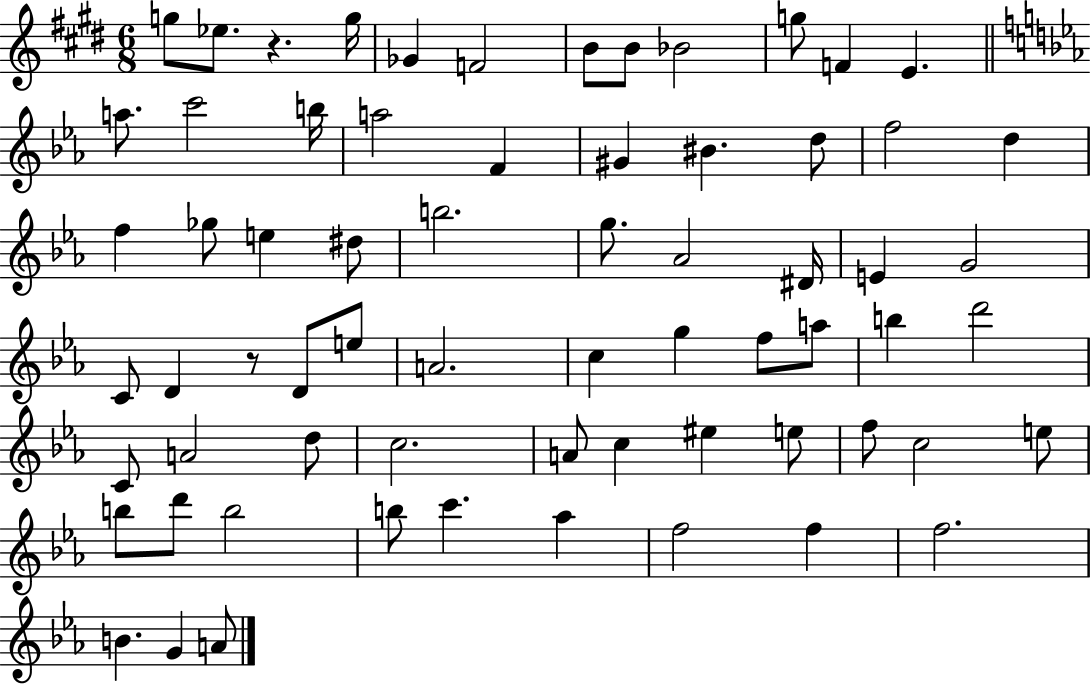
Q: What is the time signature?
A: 6/8